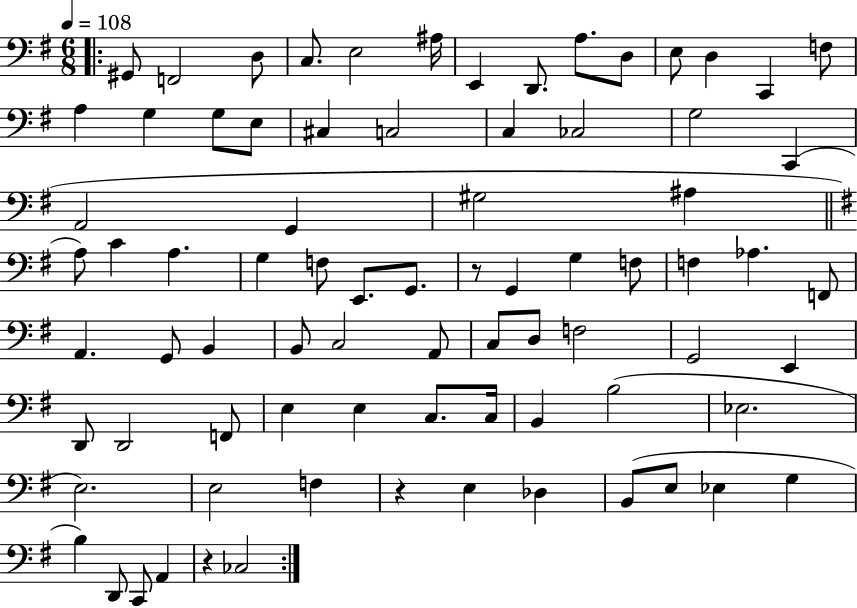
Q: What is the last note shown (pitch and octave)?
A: Cb3